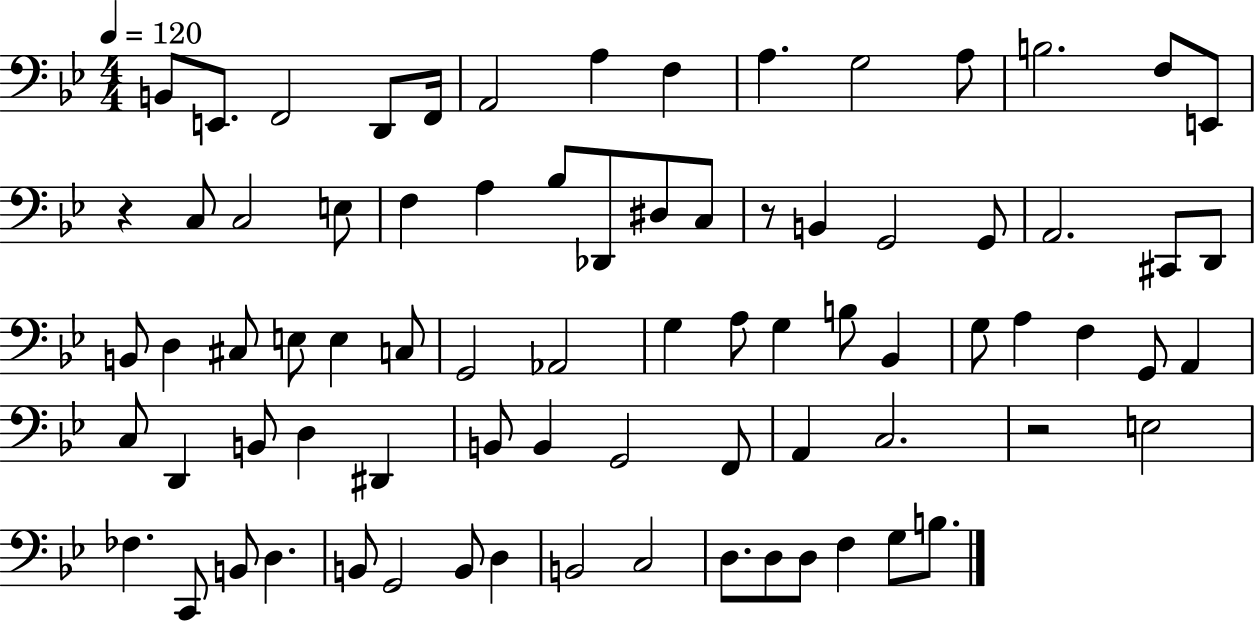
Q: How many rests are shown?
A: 3